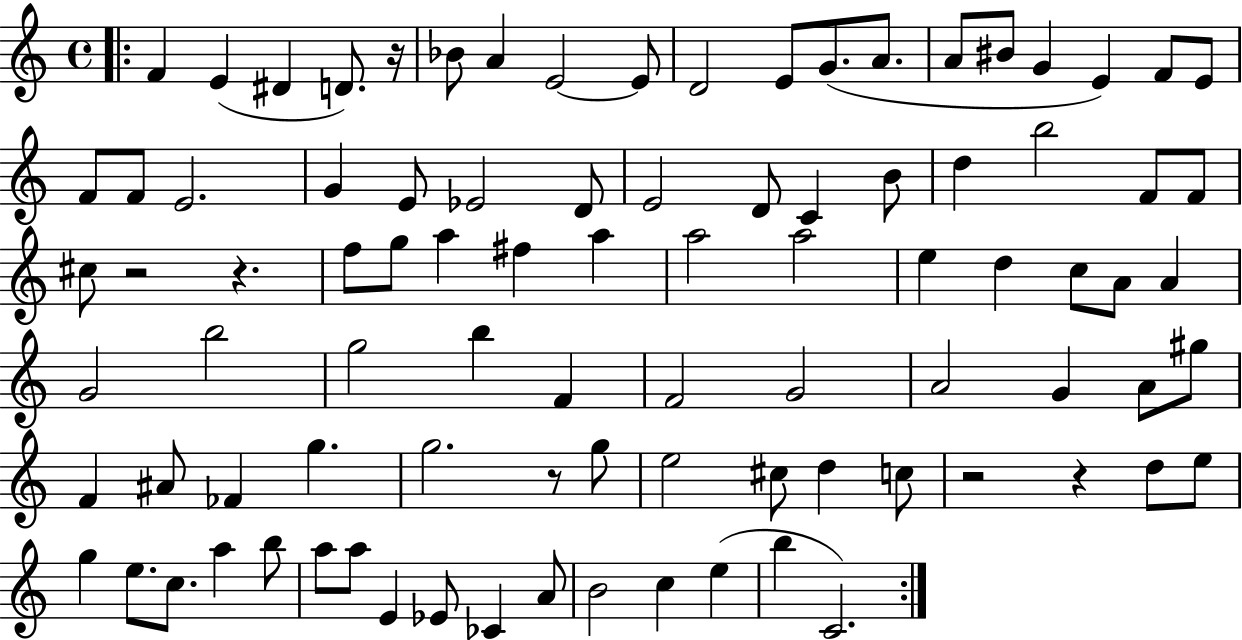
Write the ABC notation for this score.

X:1
T:
M:C
L:1/8
K:C
|: F2 (E2 ^D2 =D3/2) z/2 | _B A2 E4- E | D4 E (G3/2 A3/2 | A ^B G2 E2) F E |
F F E6 | G2 E _E4 D | E4 D C2 B | d2 b4 F F |
^c z4 z3 | f g a2 ^f2 a2 | a4 a4 | e2 d2 c A A2 |
G4 b4 | g4 b2 F2 | F4 G4 | A4 G2 A ^g |
F2 ^A _F2 g3 | g6 z g | e4 ^c d2 =c | z4 z2 d e |
g2 e3/2 c3/2 a2 b | a a E2 _E _C2 A | B4 c2 (e2 | b2 C6) :|